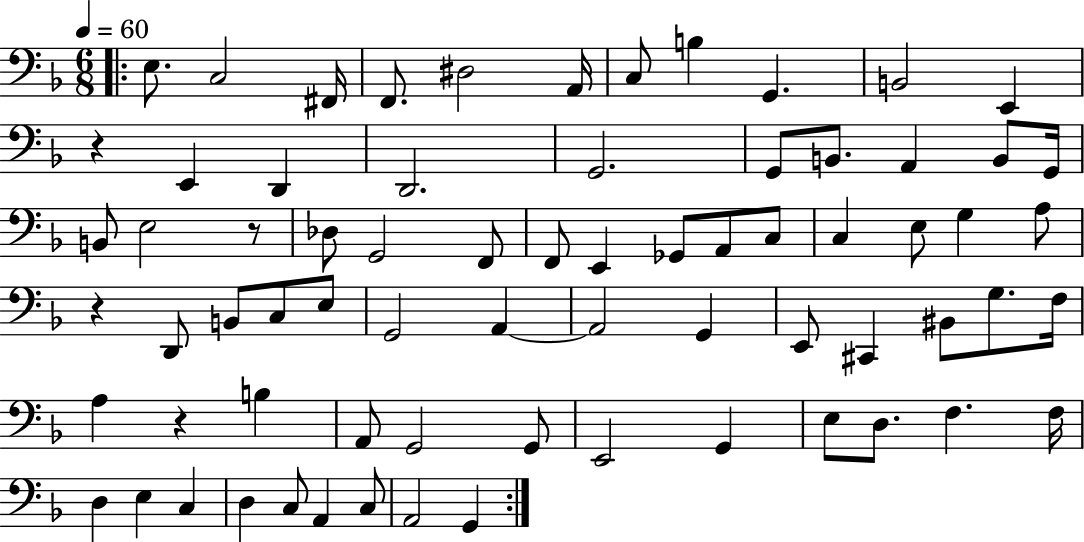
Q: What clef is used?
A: bass